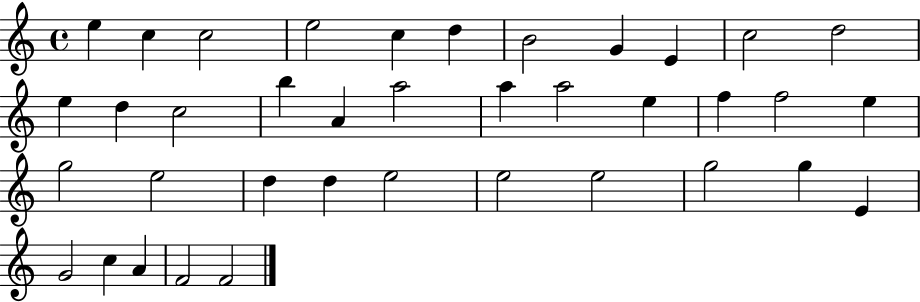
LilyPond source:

{
  \clef treble
  \time 4/4
  \defaultTimeSignature
  \key c \major
  e''4 c''4 c''2 | e''2 c''4 d''4 | b'2 g'4 e'4 | c''2 d''2 | \break e''4 d''4 c''2 | b''4 a'4 a''2 | a''4 a''2 e''4 | f''4 f''2 e''4 | \break g''2 e''2 | d''4 d''4 e''2 | e''2 e''2 | g''2 g''4 e'4 | \break g'2 c''4 a'4 | f'2 f'2 | \bar "|."
}